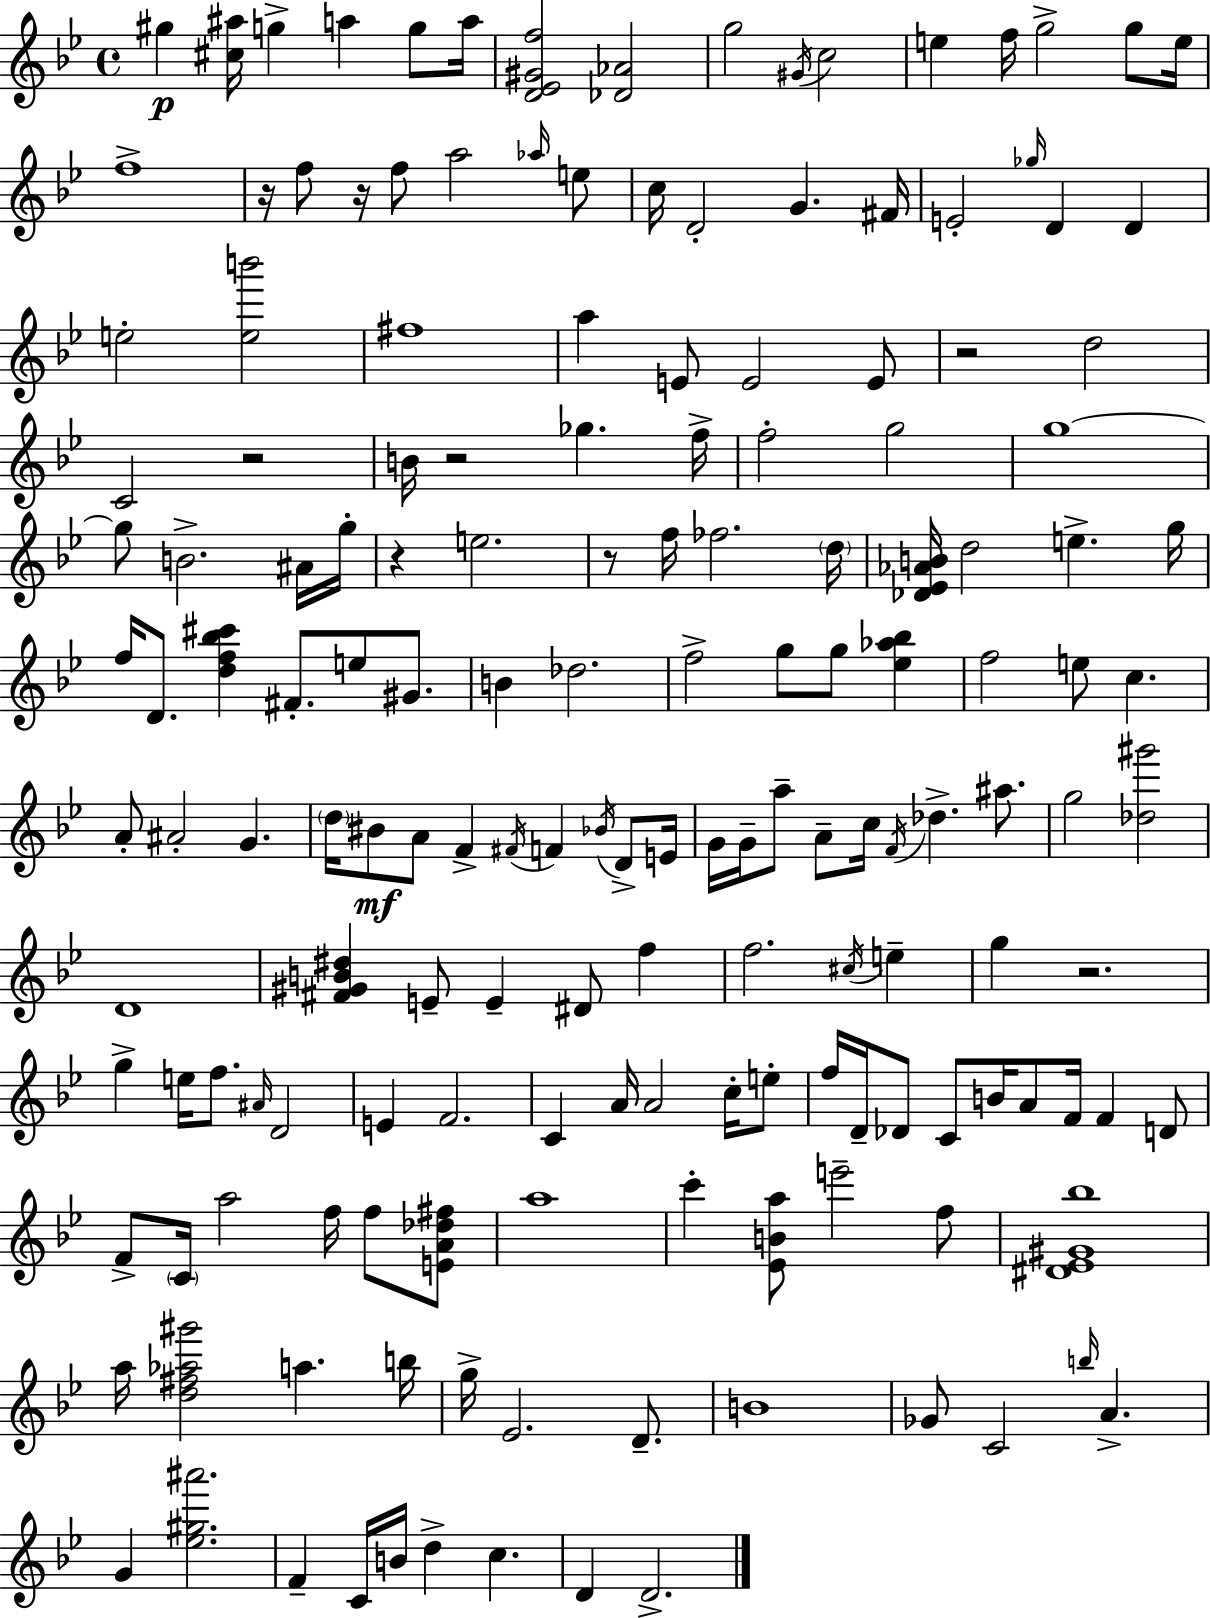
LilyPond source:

{
  \clef treble
  \time 4/4
  \defaultTimeSignature
  \key bes \major
  gis''4\p <cis'' ais''>16 g''4-> a''4 g''8 a''16 | <d' ees' gis' f''>2 <des' aes'>2 | g''2 \acciaccatura { gis'16 } c''2 | e''4 f''16 g''2-> g''8 e''16 | \break f''1-> | r16 f''8 r16 f''8 a''2 \grace { aes''16 } e''8 | c''16 d'2-. g'4. fis'16 | e'2-. \grace { ges''16 } d'4 d'4 | \break e''2-. <e'' b'''>2 | fis''1 | a''4 e'8 e'2 e'8 | r2 d''2 | \break c'2 r2 | b'16 r2 ges''4. f''16-> | f''2-. g''2 | g''1~ | \break g''8 b'2.-> ais'16 g''16-. | r4 e''2. | r8 f''16 fes''2. \parenthesize d''16 | <des' ees' aes' b'>16 d''2 e''4.-> g''16 | \break f''16 d'8. <d'' f'' bes'' cis'''>4 fis'8.-. e''8 gis'8. | b'4 des''2. | f''2-> g''8 g''8 <ees'' aes'' bes''>4 | f''2 e''8 c''4. | \break a'8-. ais'2-. g'4. | \parenthesize d''16 bis'8\mf a'8 f'4-> \acciaccatura { fis'16 } f'4 \acciaccatura { bes'16 } d'8-> e'16 | g'16 g'16-- a''8-- a'8-- c''16 \acciaccatura { f'16 } des''4.-> ais''8. | g''2 <des'' gis'''>2 | \break d'1 | <fis' gis' b' dis''>4 e'8-- e'4-- dis'8 f''4 | f''2. \acciaccatura { cis''16 } e''4-- | g''4 r2. | \break g''4-> e''16 f''8. \grace { ais'16 } d'2 | e'4 f'2. | c'4 a'16 a'2 c''16-. e''8-. | f''16 d'16-- des'8 c'8 b'16 a'8 f'16 f'4 d'8 | \break f'8-> \parenthesize c'16 a''2 f''16 f''8 <e' a' des'' fis''>8 | a''1 | c'''4-. <ees' b' a''>8 e'''2-- f''8 | <dis' ees' gis' bes''>1 | \break a''16 <d'' fis'' aes'' gis'''>2 a''4. b''16 | g''16-> ees'2. d'8.-- | b'1 | ges'8 c'2 \grace { b''16 } a'4.-> | \break g'4 <ees'' gis'' ais'''>2. | f'4-- c'16 b'16 d''4-> c''4. | d'4 d'2.-> | \bar "|."
}